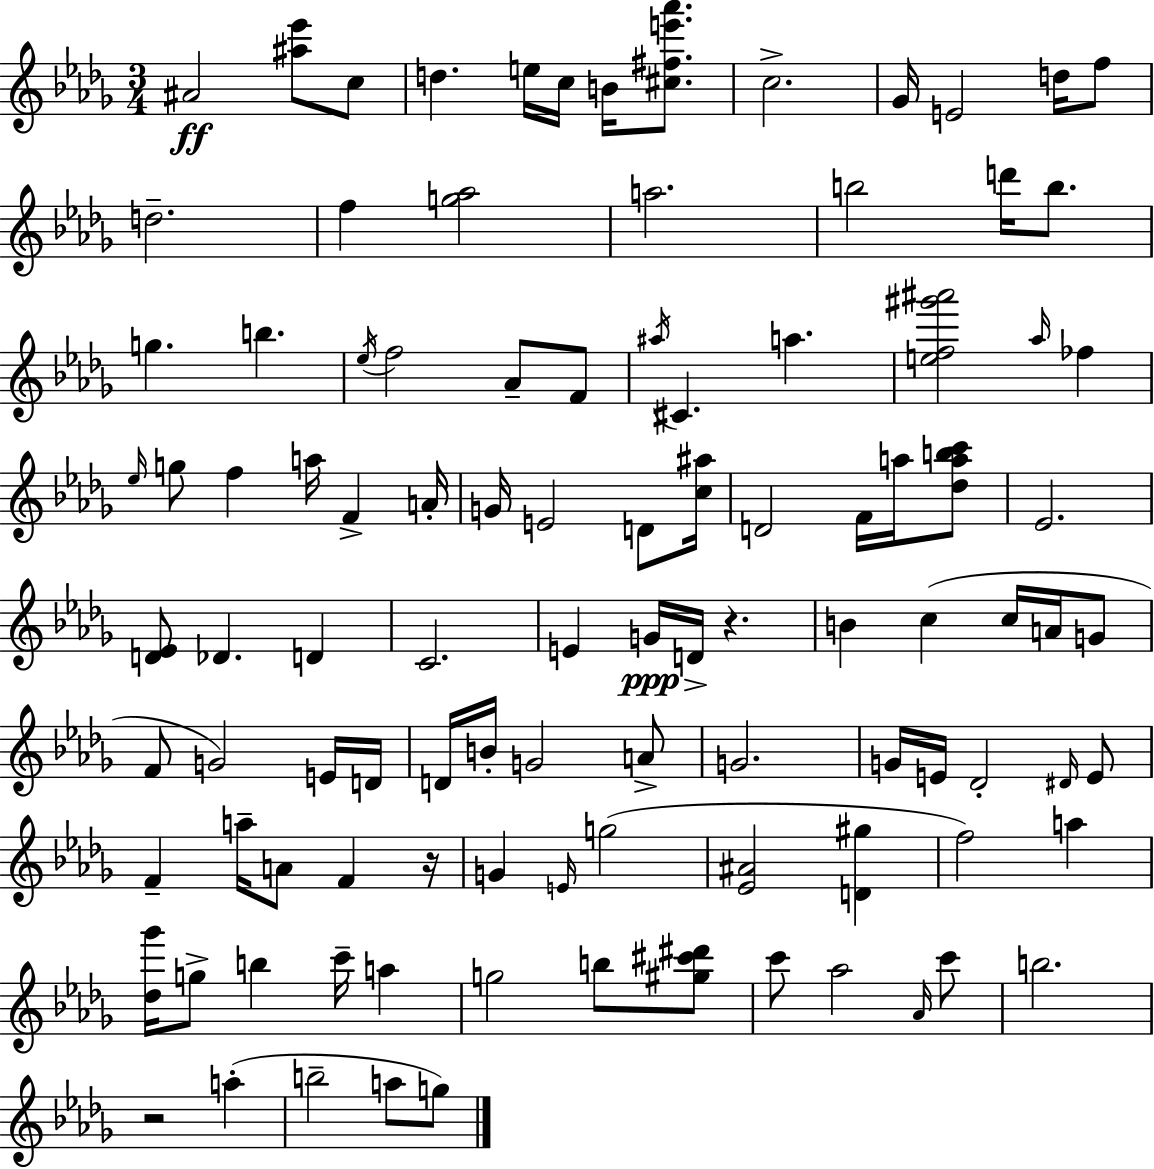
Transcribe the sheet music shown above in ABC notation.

X:1
T:
M:3/4
L:1/8
K:Bbm
!ff!^A4 [^ae'] c | =d3 =e/2 c/2 =B/2 [^c^f=e'a']3/2 | !accent!c6 | G/2 =E4 =d/2 f |
!tenuto!=d6 | f2 [=ga]4 | =a6 | =b4 =d'/2 =b3/2 |
=g3 =b3 | {/e/2} f4 !tenuto!A F | {/^a/2} ^C3 =a3 | [=ef^g'^a']4 {_a/2} _f2 |
{e/2} =g f2 =a/2 !accent!F2 .=A/2 | =G/2 =E4 =D [c^a]/2 | =D4 F/2 =a/2 [_d=a=bc'] | E6 |
[=DE] _D3 =D2 | C6 | =E2 !ppp!=G/2 !accent!=D/2 z3 | =B2 (c2 c/2 =A/2 =G |
F =G4) =E/2 =D/2 | =D/2 .=B/2 =G4 !accent!=A | =G6 | =G/2 =E/2 .D4 {^D/2} =E |
!tenuto!F2 !tenuto!=a/2 =A F2 z/2 | =G2 {=E/2} (=g4 | [E^A]4 [=D^g]2 | f4) =a2 |
[dg']/2 !accent!=g =b2 !tenuto!c'/2 =a2 | =g4 =b [^g^c'^d'] | c' a4 {A/2} c' | =b6 |
z4 (.=a2 | !tenuto!=b4 =a =g) |]